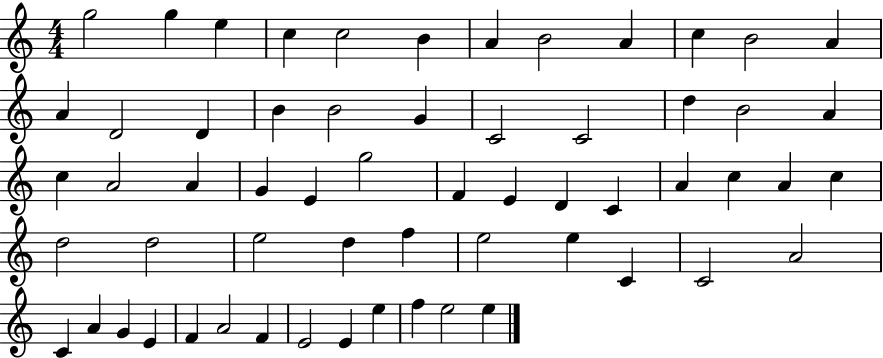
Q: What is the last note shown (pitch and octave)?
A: E5